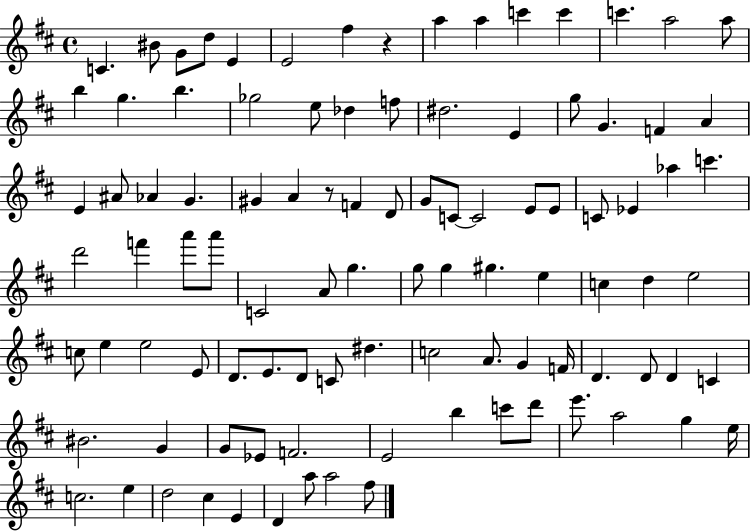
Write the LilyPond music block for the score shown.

{
  \clef treble
  \time 4/4
  \defaultTimeSignature
  \key d \major
  c'4. bis'8 g'8 d''8 e'4 | e'2 fis''4 r4 | a''4 a''4 c'''4 c'''4 | c'''4. a''2 a''8 | \break b''4 g''4. b''4. | ges''2 e''8 des''4 f''8 | dis''2. e'4 | g''8 g'4. f'4 a'4 | \break e'4 ais'8 aes'4 g'4. | gis'4 a'4 r8 f'4 d'8 | g'8 c'8~ c'2 e'8 e'8 | c'8 ees'4 aes''4 c'''4. | \break d'''2 f'''4 a'''8 a'''8 | c'2 a'8 g''4. | g''8 g''4 gis''4. e''4 | c''4 d''4 e''2 | \break c''8 e''4 e''2 e'8 | d'8. e'8. d'8 c'8 dis''4. | c''2 a'8. g'4 f'16 | d'4. d'8 d'4 c'4 | \break bis'2. g'4 | g'8 ees'8 f'2. | e'2 b''4 c'''8 d'''8 | e'''8. a''2 g''4 e''16 | \break c''2. e''4 | d''2 cis''4 e'4 | d'4 a''8 a''2 fis''8 | \bar "|."
}